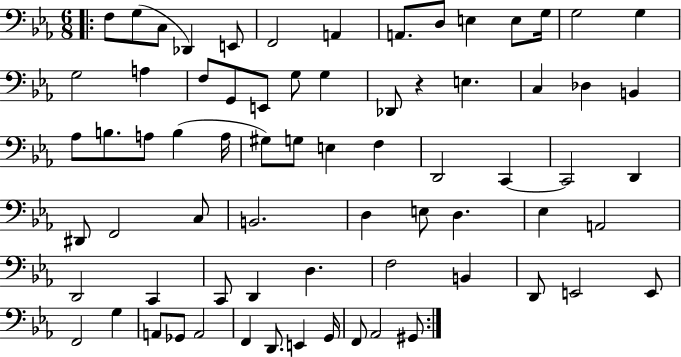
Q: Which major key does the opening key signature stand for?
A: Eb major